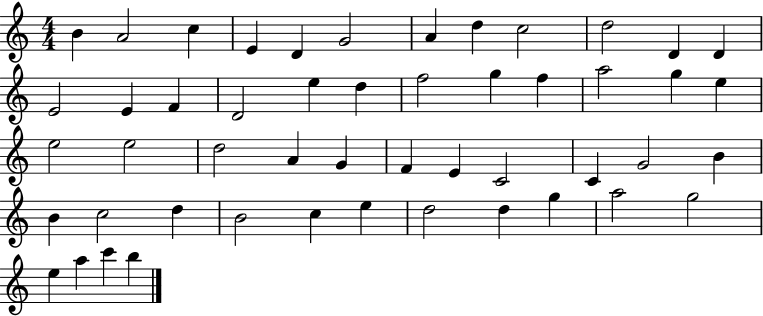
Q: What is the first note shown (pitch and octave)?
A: B4